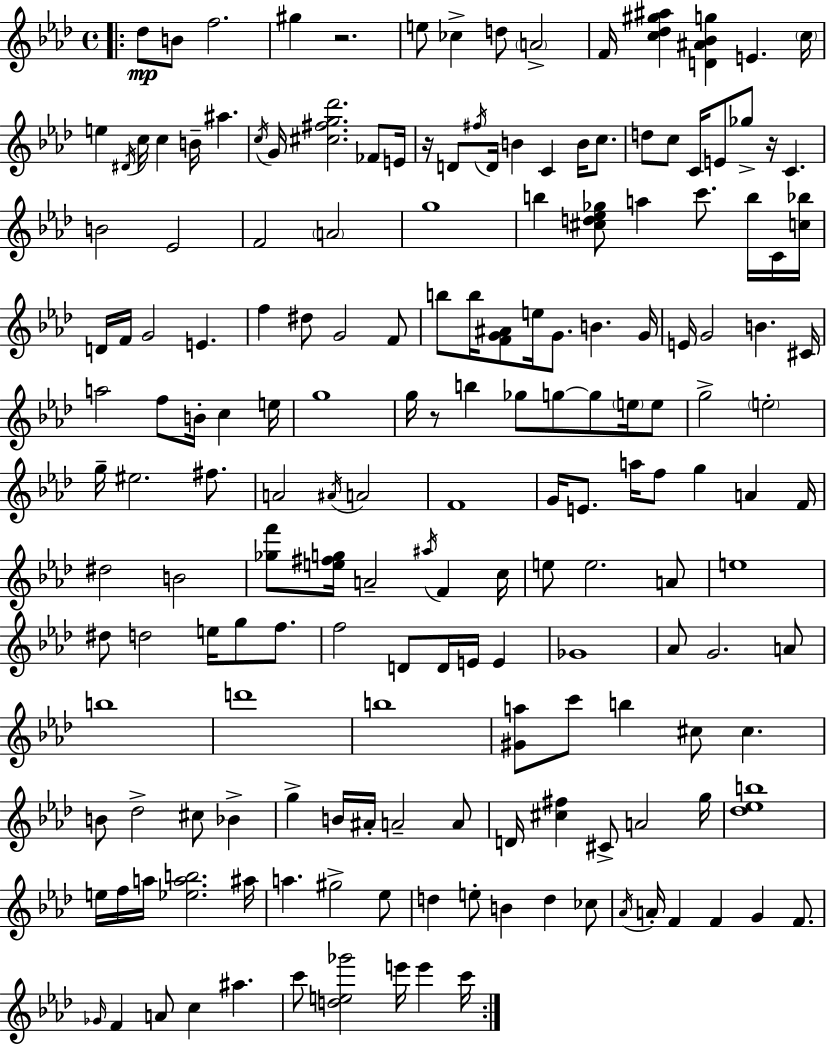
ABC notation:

X:1
T:
M:C
L:1/8
K:Fm
|: !mp!d =B f6 | ^g2 z6 | =e !accent!_c2 =d !accent!=A4 | F/2 [cd^g^a]2 [=D^AB=g]2 =E3 c/2 |
=e2 {/^D/2} c/2 c2 !tenuto!=B/2 ^a3 | {/c/2} G/2 [^c^fgd']6 _F =E/2 | z/2 =D {/^f/2} =D/2 =B2 C2 =B/2 c3/2 | =d c C/2 =E !accent!_g z/2 C3 |
=B4 E4 | F4 =A4 | g8 | =b2 [^c=de_g] =a2 =c'3/2 =b/2 =C/2 [=c_b]/2 |
=D/2 F/2 G4 =E3 | f2 ^d G4 F | =b =b/2 [FG^A] =e/2 G3/2 =B3 G/2 | =E/2 G4 =B3 ^C/2 |
=a4 f .=B/2 c2 =e/2 | g8 | g/2 z =b2 _g =g- =g =e/2 =e | !accent!g4 .=e4 |
!tenuto!g/2 ^e6 ^f3/2 | =A4 {/^A/2} =A4 | F8 | G/2 =E3/2 =a/2 f g2 =A2 F/2 |
^d4 =B4 | [_gf'] [=e^f=g]/2 !tenuto!=A4 {/^a/2} =F2 c/2 | =e =e6 =A | =e8 |
^d =d4 =e/2 g f3/2 | f4 =D =D/2 =E/2 =E2 | _G8 | A G6 =A |
=b8 | =d'8 | =b8 | [^G=a] c' =b2 ^c ^c3 |
=B !accent!d4 ^c !accent!_B2 | !accent!g2 =B/2 .^A/2 !tenuto!=A4 =A | =D/2 [^c^f]2 !accent!^C =A4 g/2 | [de=b]8 |
=e/2 f/2 =a/2 [_e=a=b]6 ^a/2 | =a3 !accent!^g4 e | =d2 .=e =B2 =d2 _c | {/A/2} .=A/2 F2 F2 G2 F3/2 |
{_G/2} F2 =A c2 ^a3 | c' [=d=e_g']4 =e'/2 =e'2 c'/2 :|